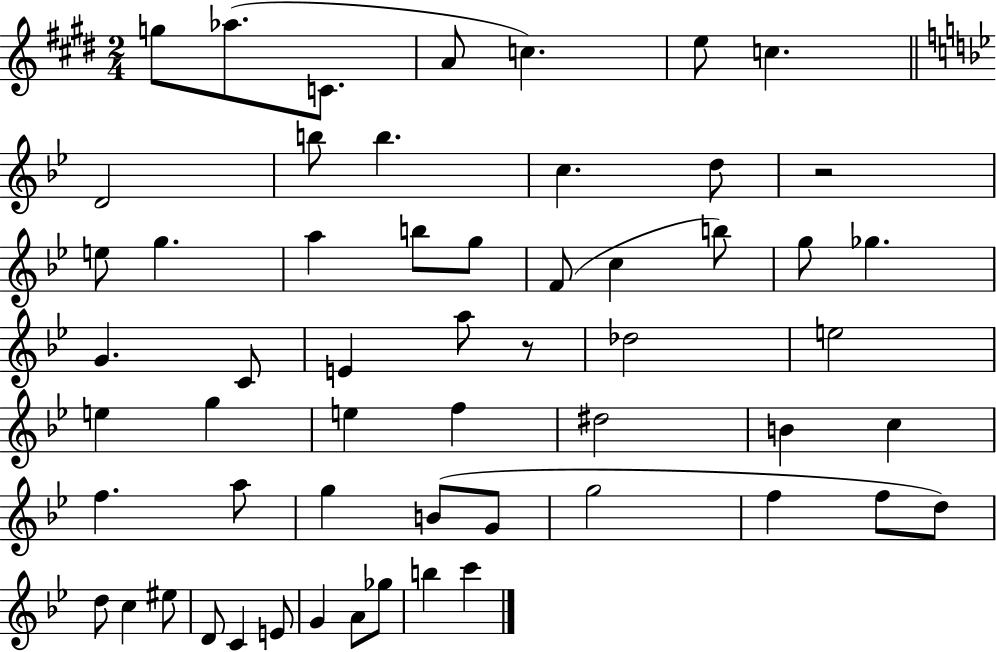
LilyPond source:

{
  \clef treble
  \numericTimeSignature
  \time 2/4
  \key e \major
  g''8 aes''8.( c'8. | a'8 c''4.) | e''8 c''4. | \bar "||" \break \key g \minor d'2 | b''8 b''4. | c''4. d''8 | r2 | \break e''8 g''4. | a''4 b''8 g''8 | f'8( c''4 b''8) | g''8 ges''4. | \break g'4. c'8 | e'4 a''8 r8 | des''2 | e''2 | \break e''4 g''4 | e''4 f''4 | dis''2 | b'4 c''4 | \break f''4. a''8 | g''4 b'8( g'8 | g''2 | f''4 f''8 d''8) | \break d''8 c''4 eis''8 | d'8 c'4 e'8 | g'4 a'8 ges''8 | b''4 c'''4 | \break \bar "|."
}